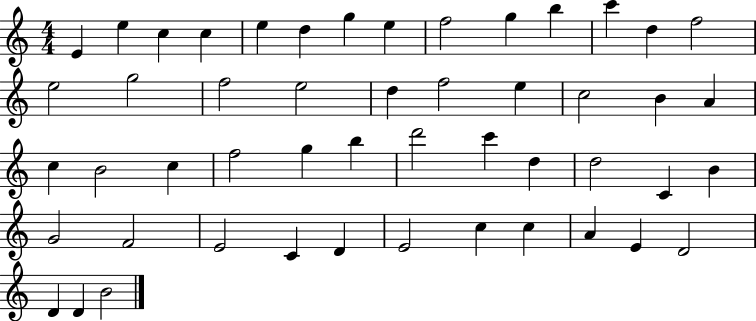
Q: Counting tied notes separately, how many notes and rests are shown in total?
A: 50